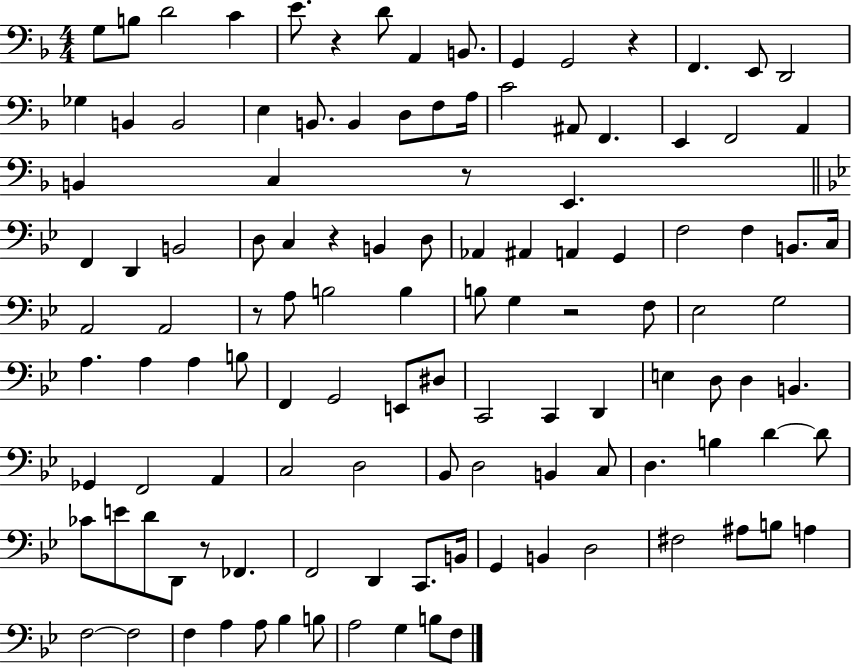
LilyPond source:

{
  \clef bass
  \numericTimeSignature
  \time 4/4
  \key f \major
  g8 b8 d'2 c'4 | e'8. r4 d'8 a,4 b,8. | g,4 g,2 r4 | f,4. e,8 d,2 | \break ges4 b,4 b,2 | e4 b,8. b,4 d8 f8 a16 | c'2 ais,8 f,4. | e,4 f,2 a,4 | \break b,4 c4 r8 e,4. | \bar "||" \break \key g \minor f,4 d,4 b,2 | d8 c4 r4 b,4 d8 | aes,4 ais,4 a,4 g,4 | f2 f4 b,8. c16 | \break a,2 a,2 | r8 a8 b2 b4 | b8 g4 r2 f8 | ees2 g2 | \break a4. a4 a4 b8 | f,4 g,2 e,8 dis8 | c,2 c,4 d,4 | e4 d8 d4 b,4. | \break ges,4 f,2 a,4 | c2 d2 | bes,8 d2 b,4 c8 | d4. b4 d'4~ d'8 | \break ces'8 e'8 d'8 d,8 r8 fes,4. | f,2 d,4 c,8. b,16 | g,4 b,4 d2 | fis2 ais8 b8 a4 | \break f2~ f2 | f4 a4 a8 bes4 b8 | a2 g4 b8 f8 | \bar "|."
}